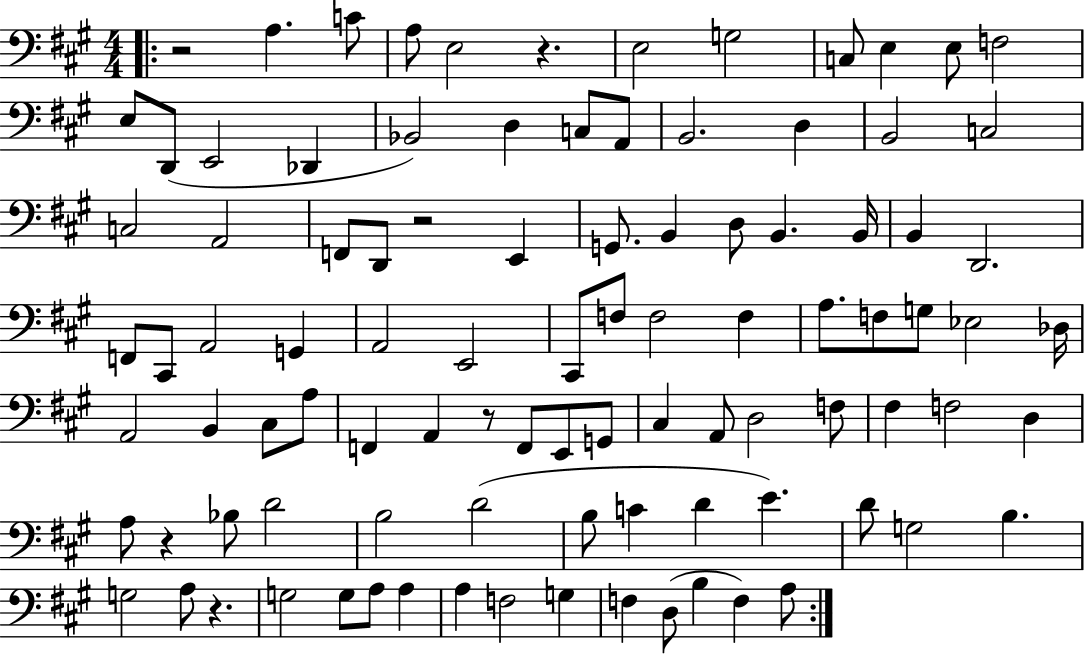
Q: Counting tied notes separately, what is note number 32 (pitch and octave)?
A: B2